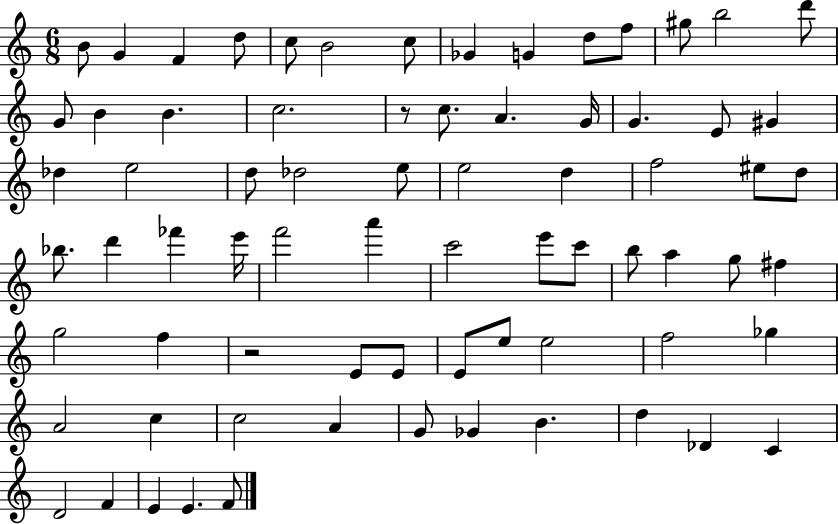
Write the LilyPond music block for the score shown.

{
  \clef treble
  \numericTimeSignature
  \time 6/8
  \key c \major
  b'8 g'4 f'4 d''8 | c''8 b'2 c''8 | ges'4 g'4 d''8 f''8 | gis''8 b''2 d'''8 | \break g'8 b'4 b'4. | c''2. | r8 c''8. a'4. g'16 | g'4. e'8 gis'4 | \break des''4 e''2 | d''8 des''2 e''8 | e''2 d''4 | f''2 eis''8 d''8 | \break bes''8. d'''4 fes'''4 e'''16 | f'''2 a'''4 | c'''2 e'''8 c'''8 | b''8 a''4 g''8 fis''4 | \break g''2 f''4 | r2 e'8 e'8 | e'8 e''8 e''2 | f''2 ges''4 | \break a'2 c''4 | c''2 a'4 | g'8 ges'4 b'4. | d''4 des'4 c'4 | \break d'2 f'4 | e'4 e'4. f'8 | \bar "|."
}